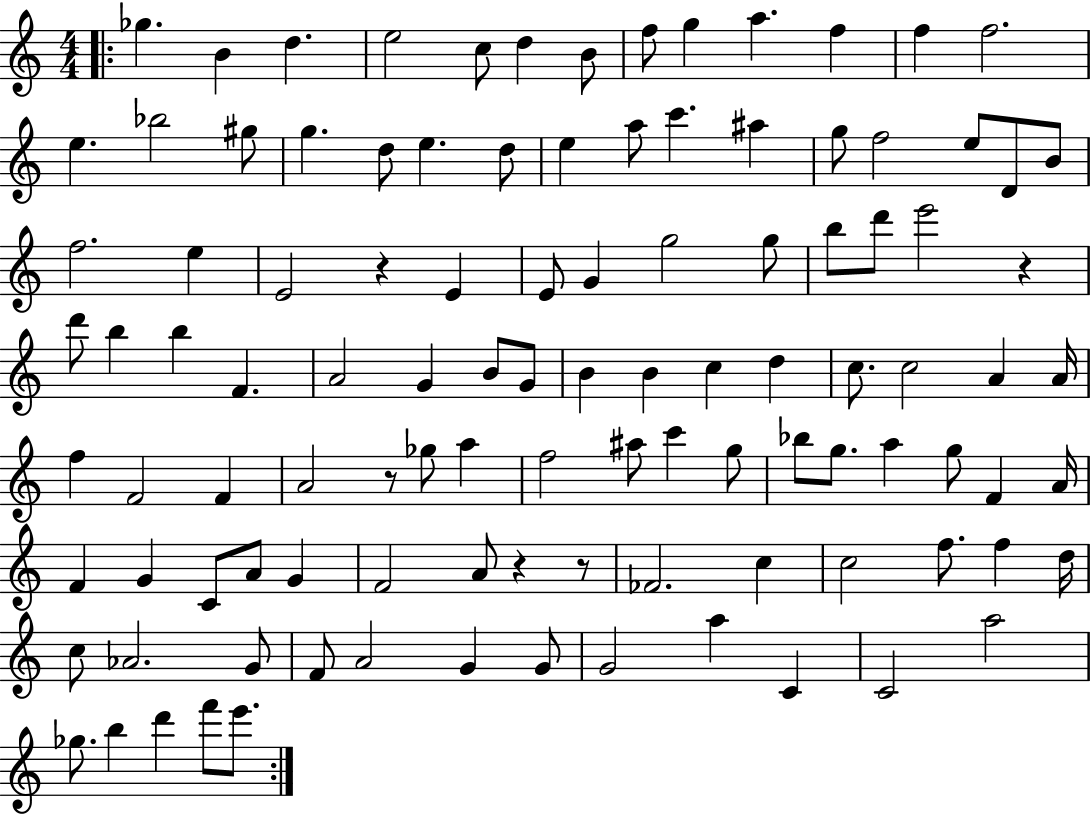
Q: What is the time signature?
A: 4/4